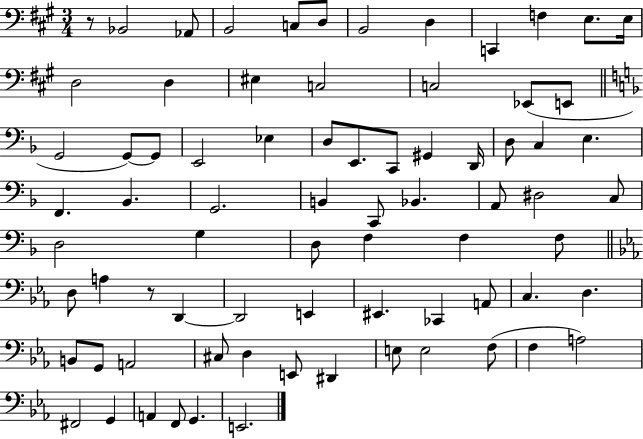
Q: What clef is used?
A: bass